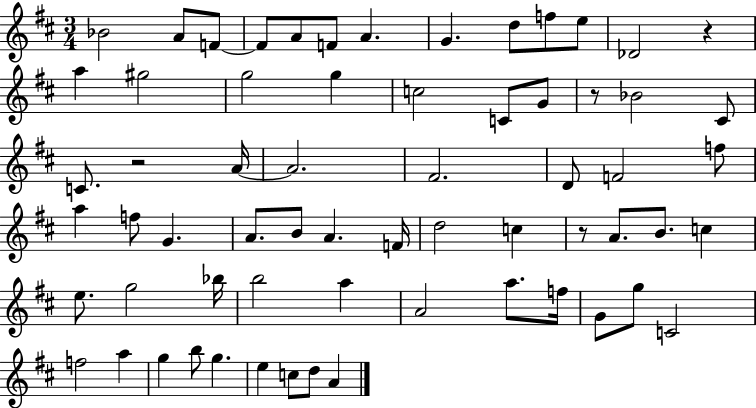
{
  \clef treble
  \numericTimeSignature
  \time 3/4
  \key d \major
  bes'2 a'8 f'8~ | f'8 a'8 f'8 a'4. | g'4. d''8 f''8 e''8 | des'2 r4 | \break a''4 gis''2 | g''2 g''4 | c''2 c'8 g'8 | r8 bes'2 cis'8 | \break c'8. r2 a'16~ | a'2. | fis'2. | d'8 f'2 f''8 | \break a''4 f''8 g'4. | a'8. b'8 a'4. f'16 | d''2 c''4 | r8 a'8. b'8. c''4 | \break e''8. g''2 bes''16 | b''2 a''4 | a'2 a''8. f''16 | g'8 g''8 c'2 | \break f''2 a''4 | g''4 b''8 g''4. | e''4 c''8 d''8 a'4 | \bar "|."
}